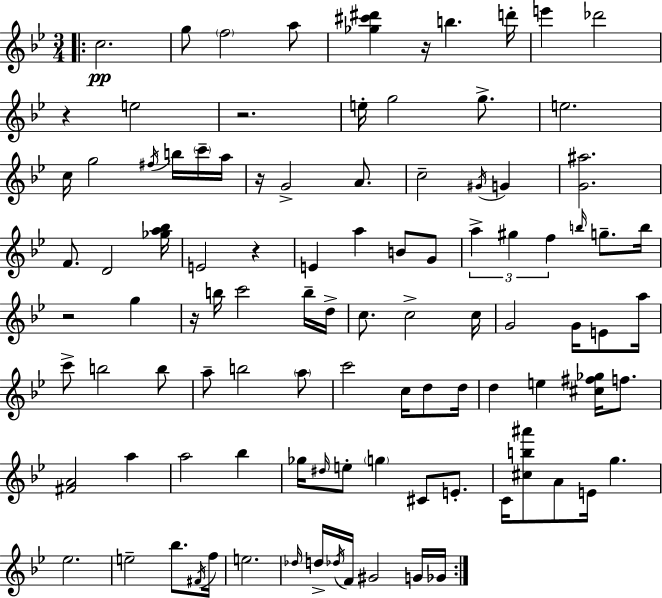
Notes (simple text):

C5/h. G5/e F5/h A5/e [Gb5,C#6,D#6]/q R/s B5/q. D6/s E6/q Db6/h R/q E5/h R/h. E5/s G5/h G5/e. E5/h. C5/s G5/h {F#5/s} B5/s C6/s A5/s R/s G4/h A4/e. C5/h {G#4/s} G4/q [G4,A#5]/h. F4/e. D4/h [Gb5,A5,Bb5]/s E4/h R/q E4/q A5/q B4/e G4/e 3(A5/q G#5/q F5/q) {B5/s} G5/e. B5/s R/h G5/q R/s B5/s C6/h B5/s D5/s C5/e. C5/h C5/s G4/h G4/s E4/e A5/s C6/e B5/h B5/e A5/e B5/h A5/e C6/h C5/s D5/e D5/s D5/q E5/q [C#5,F#5,Gb5]/s F5/e. [F#4,A4]/h A5/q A5/h Bb5/q Gb5/s {D#5/s} E5/e G5/q C#4/e E4/e. C4/s [C#5,B5,A#6]/e A4/e E4/s G5/q. Eb5/h. E5/h Bb5/e. {F#4/s} F5/s E5/h. {Db5/s} D5/s {Db5/s} F4/s G#4/h G4/s Gb4/s